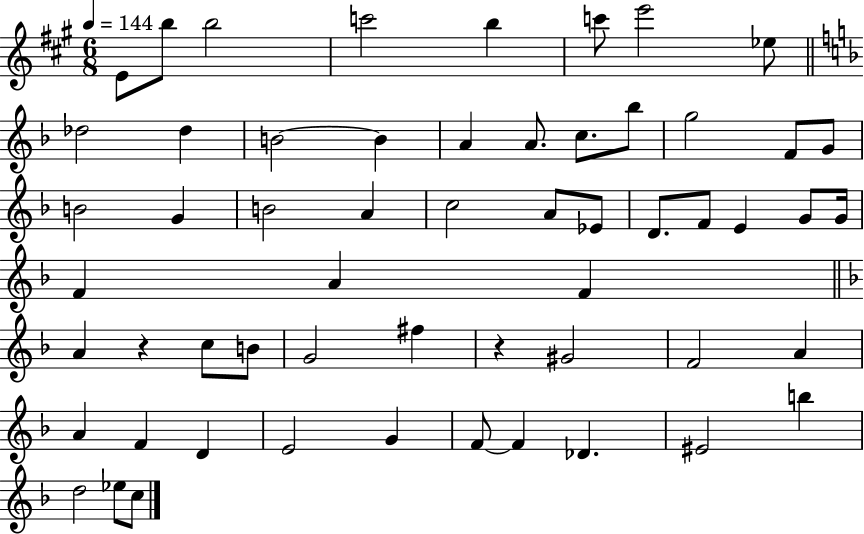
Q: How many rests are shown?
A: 2